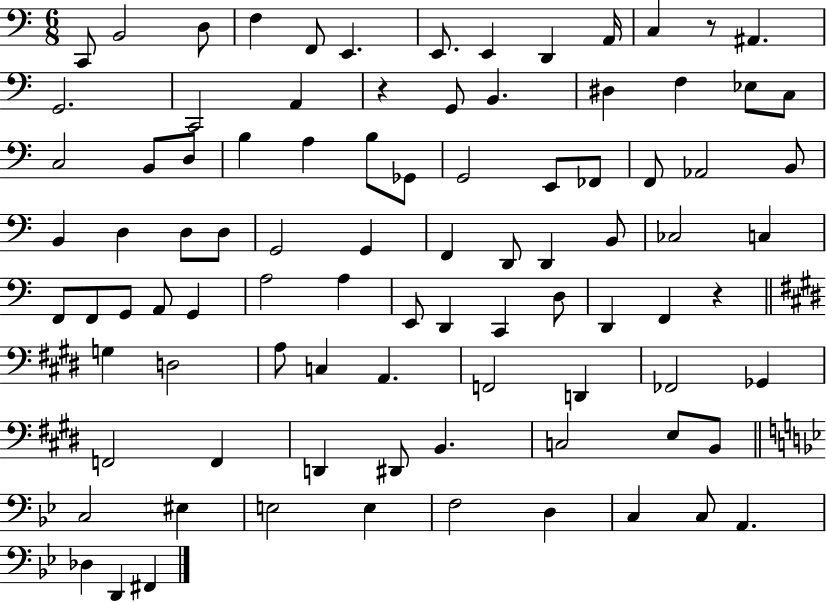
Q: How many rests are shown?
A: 3